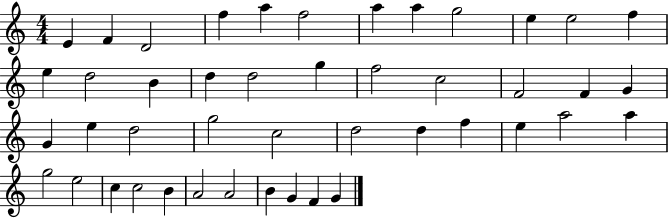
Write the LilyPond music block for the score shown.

{
  \clef treble
  \numericTimeSignature
  \time 4/4
  \key c \major
  e'4 f'4 d'2 | f''4 a''4 f''2 | a''4 a''4 g''2 | e''4 e''2 f''4 | \break e''4 d''2 b'4 | d''4 d''2 g''4 | f''2 c''2 | f'2 f'4 g'4 | \break g'4 e''4 d''2 | g''2 c''2 | d''2 d''4 f''4 | e''4 a''2 a''4 | \break g''2 e''2 | c''4 c''2 b'4 | a'2 a'2 | b'4 g'4 f'4 g'4 | \break \bar "|."
}